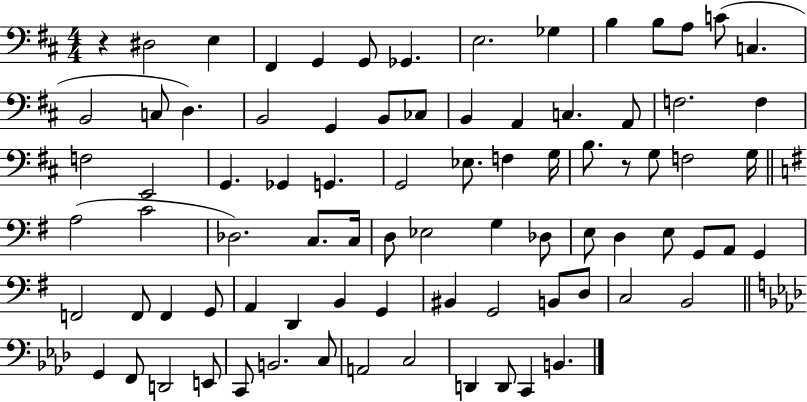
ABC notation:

X:1
T:
M:4/4
L:1/8
K:D clef=bass
z2 ^D,4 E,2 | F,,2 G,,2 G,, _G,,3 | E,6 _G,2 | B,2 B, A, (=C =C,3 |
B,,4 =C, D,3) | B,,4 G,,2 B,, _C, | B,,2 A,,2 =C,3 A,, | =F,6 =F,2 |
=F,4 E,,4 | G,,3 _G,,2 =G,,3 | G,,4 _E,3/2 =F,2 G,/2 | B,3/2 z G, =F,4 G,/2 ||
K:G clef=bass
(A,4 C4 | _D,6) C,3/2 C,/2 | D, _E,4 G,2 _D, | E, D,2 E, G,, A,, G,,2 |
=F,,4 =F,, =F,,2 G,, | A,,2 D,,2 B,,2 G,,2 | ^B,,2 G,,4 =B,, D, | C,4 B,,4 ||
K:Fm clef=bass
G,,2 F,, =D,,4 =E,, | C,, =B,,6 C, | =A,,4 C,4 | =D,,2 =D,, C,,2 =B,,3 |]